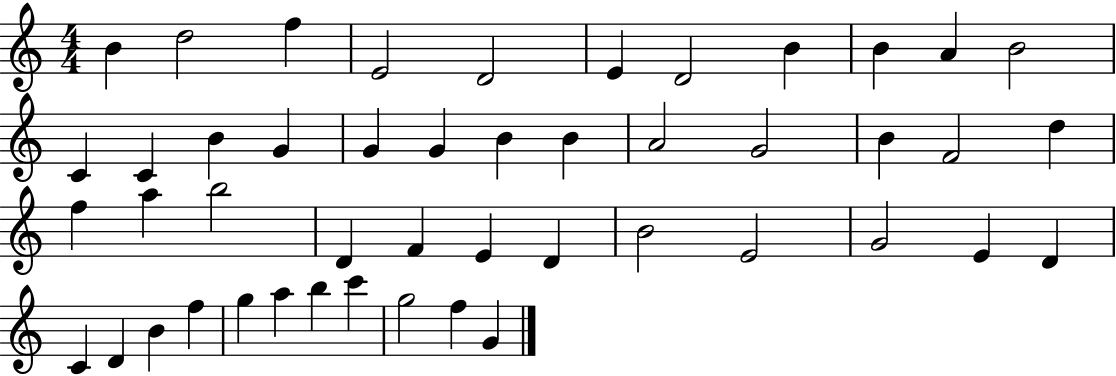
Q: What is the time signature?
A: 4/4